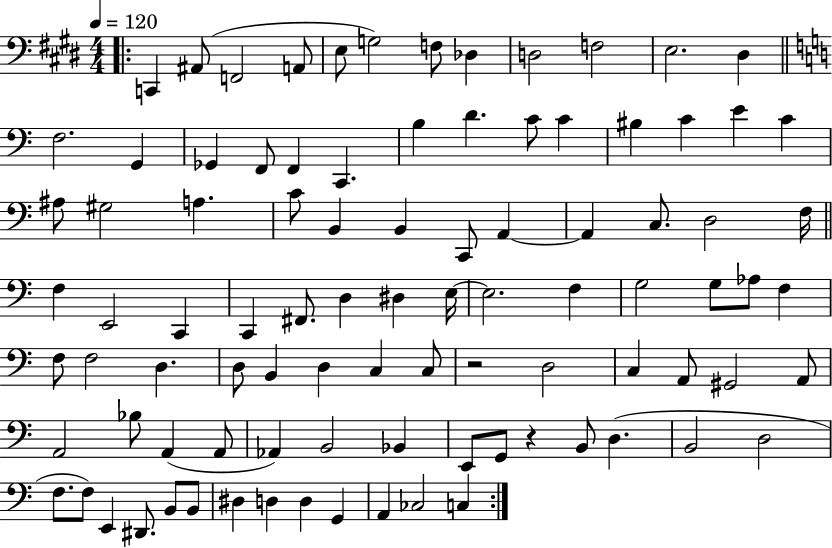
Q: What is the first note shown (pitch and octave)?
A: C2